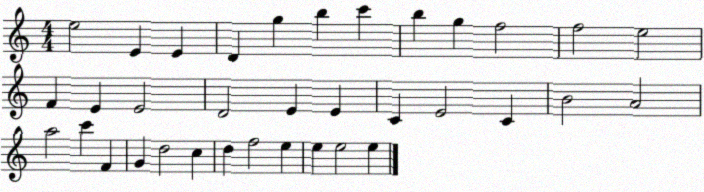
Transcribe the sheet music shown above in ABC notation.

X:1
T:
M:4/4
L:1/8
K:C
e4 E2 E2 | D2 g2 b2 c'2 | b2 g2 f4 | f4 e4 |
F2 E2 E4 | D4 E2 E2 | C2 E4 C2 | B4 A4 |
a4 c'2 F2 | G2 d4 c2 | d2 f4 e2 | e2 e4 e2 |]